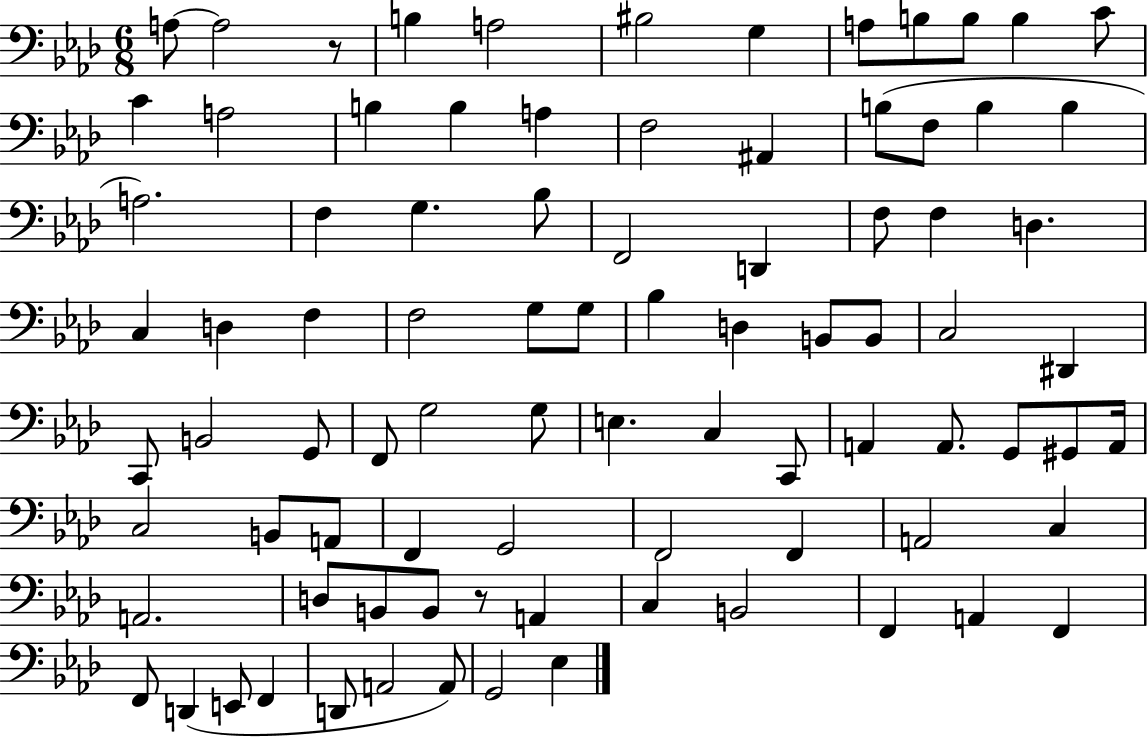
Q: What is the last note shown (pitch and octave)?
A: Eb3